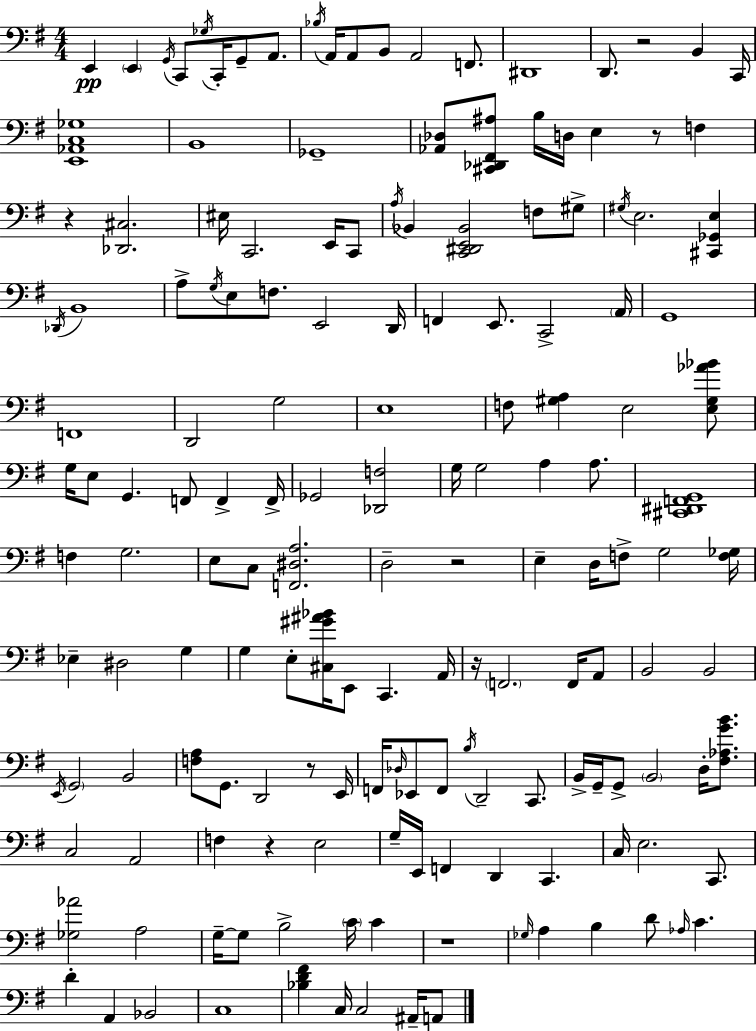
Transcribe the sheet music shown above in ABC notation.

X:1
T:
M:4/4
L:1/8
K:G clef=bass
!pp!E,,2 E,,2 {/G,,/2} C,, {/_G,/2} .C,,/2 !tenuto!=G,, A,,3/2 | {/_B,/2} A,,/2 A,, =B,, A,,4 =F,,3/2 | ^D,,8 | D,,3/2 z4 B,,2 C,,/2 |
[E,,_A,,C,_G,]8 | B,,8 | !tenuto!_G,,8 | [_A,,_D,] [^C,,_D,,F,,^A,] B,/2 =D,/2 E,2 z =F,2 |
z2 [_D,,^C,]6 | ^E,/2 C,,6 =E,,/2 C,, | {/A,/2} _B,,2 [C,,^D,,E,,_B,,]4 =F, !accent!^G, | {/^G,/2} E,6 [^C,,_G,,E,]2 |
{/_D,,/2} B,,8 | !accent!A, {/G,/2} E, =F,3/2 E,,4 D,,/2 | =F,,2 E,,3/2 !accent!C,,4 A,,/2 | G,,8 |
=F,,8 | D,,4 G,4 | E,8 | =F, [^G,A,]2 E,4 [E,^G,_A_B] |
G,/2 E, G,,3 =F,, !accent!=F,,2 !accent!=F,,/2 | _G,,4 [_D,,=F,]4 | G,/2 G,4 A,2 A,3/2 | [^C,,^D,,=F,,G,,]8 |
=F,2 G,6 | E, C, [=F,,^D,A,]6 | !tenuto!D,4 z4 | !tenuto!E,2 D,/2 !accent!=F, G,4 [=F,_G,]/2 |
!tenuto!_E,2 ^D,4 G,2 | G,2 .E, [^C,^G^A_B]/2 E,, =C,,3 =A,,/2 | z/2 =F,,6 =F,,/2 A,, | B,,4 B,,4 |
{/E,,/2} G,,4 B,,4 | [=F,A,] G,,3/2 D,,4 z E,,/2 | =F,,/2 {_D,/2} _E,, =F,, {/B,/2} !tenuto!=D,,4 C,,3/2 | !accent!B,,/2 !tenuto!G,,/2 !accent!G,, B,,4 .D,/2 [F,_A,GB]3/2 |
C,4 A,,4 | =F,2 z2 E,4 | !tenuto!G,/2 E,,/2 =F,,2 D,,2 C,,3 | C,/2 E,6 C,,3/2 |
[_G,_A]4 =A,4 | !tenuto!G,/2- G, !accent!B,4 C/2 C2 | z8 | {_G,/2} A,2 B,2 D {_A,/2} C3 |
.D2 A,,2 _B,,4 | C,8 | [_B,DF]2 C,/2 C,4 !tenuto!^A,,/2 =A,, |]